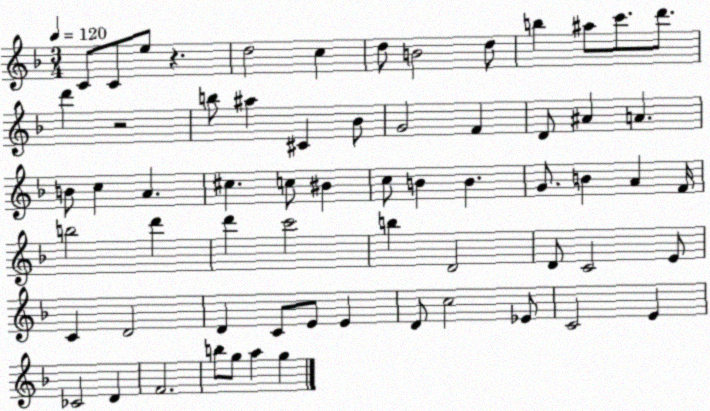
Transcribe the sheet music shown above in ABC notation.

X:1
T:
M:3/4
L:1/8
Q:1/4=120
K:F
C C e z3 | d4 c2 | d =B4 d | =b2 ^a c'3/2 d'3/2 |
d'2 z4 | =b ^a2 ^C2 _B | G4 F2 | D ^A2 =A3 |
=B c2 A3 | ^c3 =c ^B2 | c =B2 =B3 | G3/2 =B2 A2 F/2 |
=b4 d'2 | d'2 c'4 | =b2 D4 | D C4 E |
C2 D4 | D2 C E E2 | D c4 _E | C4 E2 |
_C4 D2 | F6 | =b g a2 g2 |]